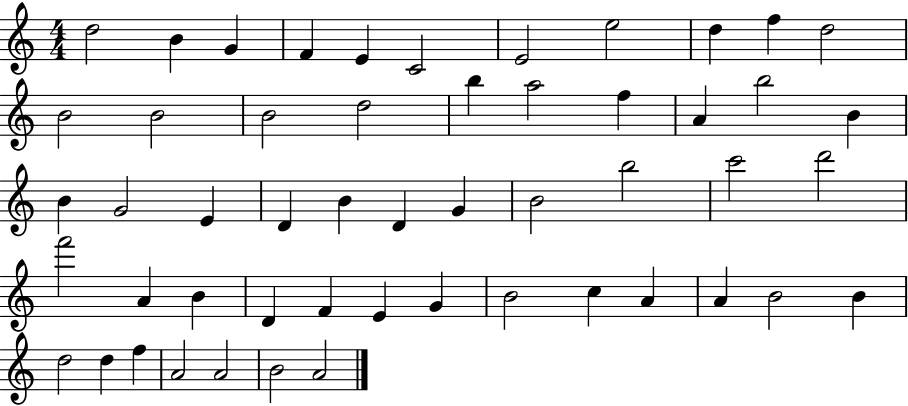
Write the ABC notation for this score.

X:1
T:
M:4/4
L:1/8
K:C
d4 B2 G2 | F2 E2 C4 | E4 e4 | d2 f2 d4 |
B4 B4 | B4 d4 | b2 a4 f2 | A2 b4 B2 |
B2 G4 E2 | D2 B2 D2 G2 | B4 b4 | c'4 d'4 |
f'4 A2 B2 | D2 F2 E2 G2 | B4 c2 A2 | A2 B4 B2 |
d4 d2 f2 | A4 A4 | B4 A4 |]